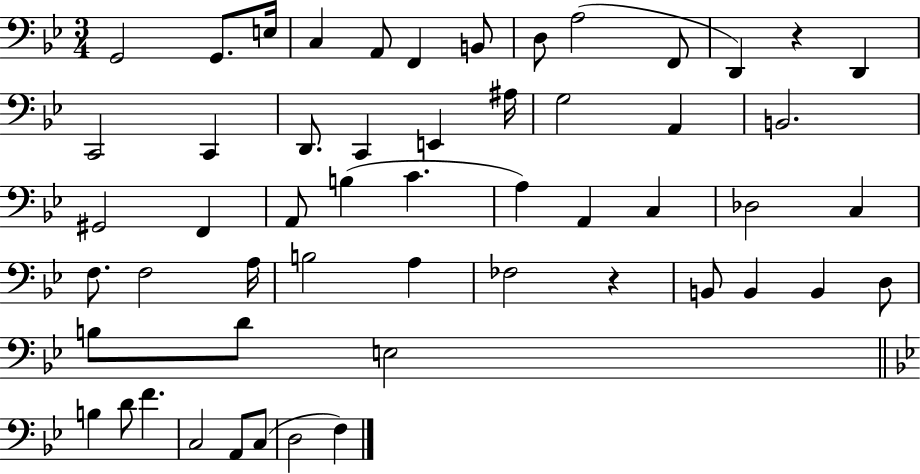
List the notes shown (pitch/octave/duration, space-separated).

G2/h G2/e. E3/s C3/q A2/e F2/q B2/e D3/e A3/h F2/e D2/q R/q D2/q C2/h C2/q D2/e. C2/q E2/q A#3/s G3/h A2/q B2/h. G#2/h F2/q A2/e B3/q C4/q. A3/q A2/q C3/q Db3/h C3/q F3/e. F3/h A3/s B3/h A3/q Fb3/h R/q B2/e B2/q B2/q D3/e B3/e D4/e E3/h B3/q D4/e F4/q. C3/h A2/e C3/e D3/h F3/q